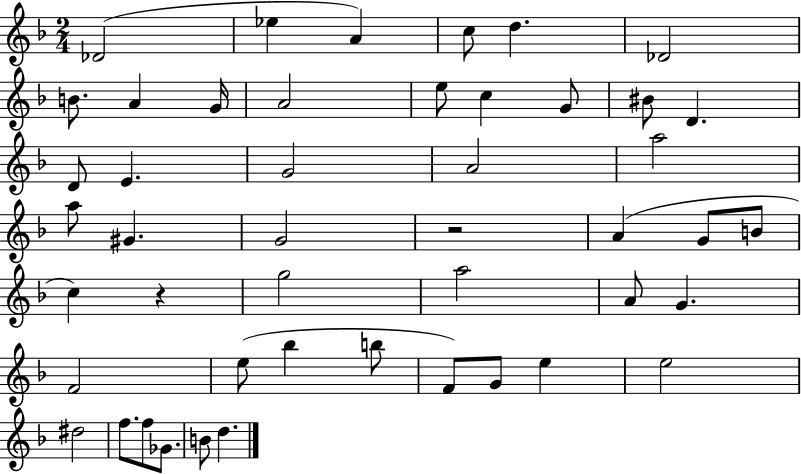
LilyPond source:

{
  \clef treble
  \numericTimeSignature
  \time 2/4
  \key f \major
  des'2( | ees''4 a'4) | c''8 d''4. | des'2 | \break b'8. a'4 g'16 | a'2 | e''8 c''4 g'8 | bis'8 d'4. | \break d'8 e'4. | g'2 | a'2 | a''2 | \break a''8 gis'4. | g'2 | r2 | a'4( g'8 b'8 | \break c''4) r4 | g''2 | a''2 | a'8 g'4. | \break f'2 | e''8( bes''4 b''8 | f'8) g'8 e''4 | e''2 | \break dis''2 | f''8. f''8 ges'8. | b'8 d''4. | \bar "|."
}